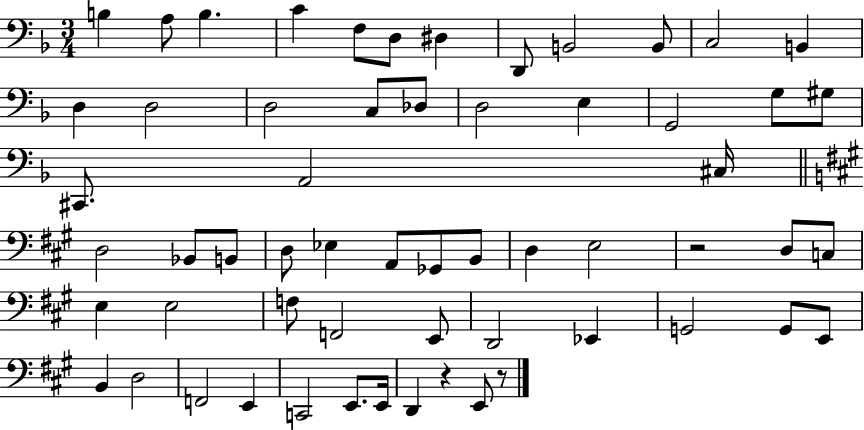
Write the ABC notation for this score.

X:1
T:
M:3/4
L:1/8
K:F clef=bass
=B,2 A, =B,3 | C2 F, D, ^D,2 | D,, =B,,4 =B,, | C,4 =B,,2 |
D,2 D,4 | D,4 C, _D, | D,4 E,2 | G,,4 G, ^G, |
^C,,3/2 A,,4 ^C,/2 ||
K:A clef=bass
D,4 _B,, =B,, | D, _E,2 A,, _G,, B,, | D,2 E,4 | z4 D, =C, |
E,2 E,4 | =F, =F,,4 E,, | D,,4 _E,,2 | =G,,4 =G,, E,, |
B,,2 D,4 | =F,,4 E,,2 | =C,,4 E,,3/2 E,,/2 | D,,2 z2 E,, z |]